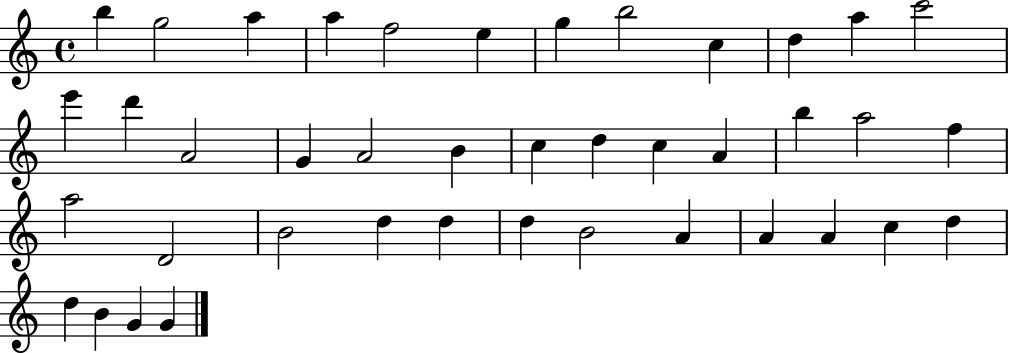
B5/q G5/h A5/q A5/q F5/h E5/q G5/q B5/h C5/q D5/q A5/q C6/h E6/q D6/q A4/h G4/q A4/h B4/q C5/q D5/q C5/q A4/q B5/q A5/h F5/q A5/h D4/h B4/h D5/q D5/q D5/q B4/h A4/q A4/q A4/q C5/q D5/q D5/q B4/q G4/q G4/q